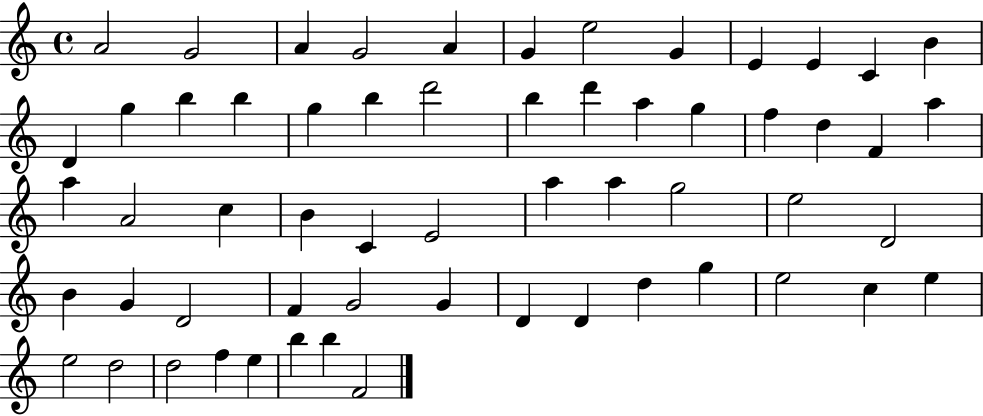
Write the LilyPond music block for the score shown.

{
  \clef treble
  \time 4/4
  \defaultTimeSignature
  \key c \major
  a'2 g'2 | a'4 g'2 a'4 | g'4 e''2 g'4 | e'4 e'4 c'4 b'4 | \break d'4 g''4 b''4 b''4 | g''4 b''4 d'''2 | b''4 d'''4 a''4 g''4 | f''4 d''4 f'4 a''4 | \break a''4 a'2 c''4 | b'4 c'4 e'2 | a''4 a''4 g''2 | e''2 d'2 | \break b'4 g'4 d'2 | f'4 g'2 g'4 | d'4 d'4 d''4 g''4 | e''2 c''4 e''4 | \break e''2 d''2 | d''2 f''4 e''4 | b''4 b''4 f'2 | \bar "|."
}